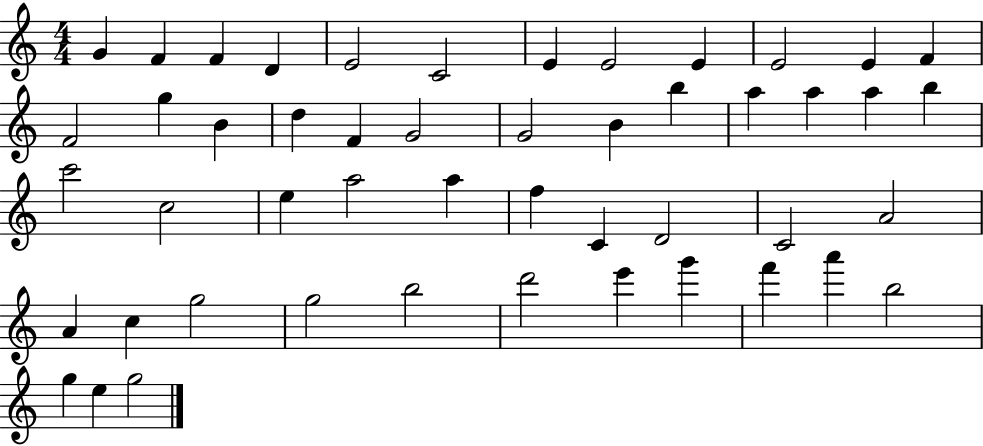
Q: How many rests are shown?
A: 0